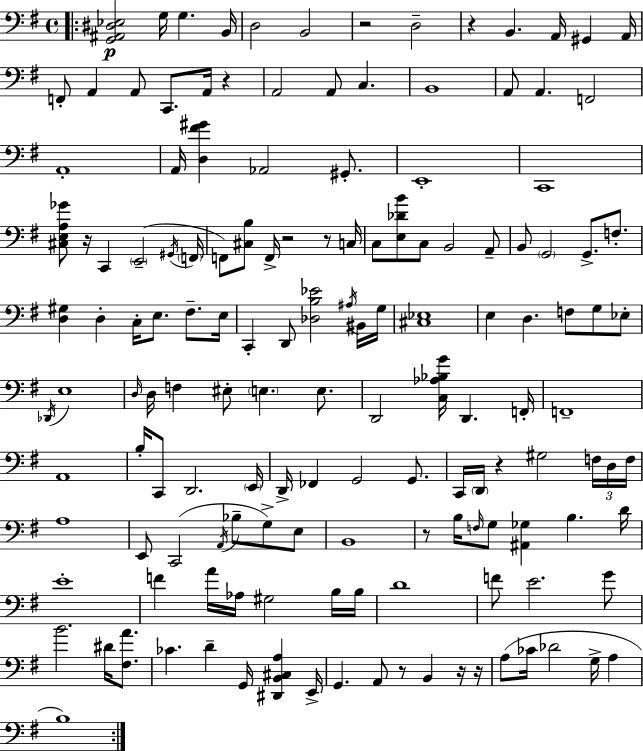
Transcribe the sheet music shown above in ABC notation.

X:1
T:
M:C
L:1/8
K:Em clef=bass
|: !p![G,,^A,,^D,_E,]4 G,/2 G,3 B,,/2 | D,4 B,,4 | z4 !tenuto!D,4 | z2 B,,3 A,,/2 ^G,,2 A,,/2 |
.=F,, A,,2 A,, C,,3/2 A,,/2 z2 | A,,4 A,, C,3 | B,,8 | A,, A,,3 =F,,4 |
.A,,8 | A,,/2 [D,F^G]2 _A,,4 .^G,,3/2 | .E,,8 | C,,8 |
[^C,E,A,_G] z/2 =C,,2 (!tenuto!E,,4 {/^G,,/2} =F,,/2 | =F,,) [^C,B,] !accent!=F,,/2 z4 z =C,/2 | C, [E,_DB] C, B,,4 !tenuto!A,, | B,, G,,4 !accent!G,,3/2 .=F,3/2 |
[D,^G,]2 .D,2 .C,/2 E,3/2 !tenuto!F,3/2 E,/2 | .C,,2 D,, [_D,B,_E]4 {/^A,/2} ^B,,/2 G,/2 | [^C,_E,]8 | E,2 D,3 =F, G, ._E, |
{/_D,,/2} E,8 | {D,/2} D,/2 =F,2 .^E, =E,3 =E,3/2 | D,,4 [C,_A,_B,G]/2 D,,3 .=F,,/2 | !tenuto!=F,,8 |
A,,8 | .B,/2 C,, D,,6 E,,/2 | !accent!D,,/2 _F,,2 G,,4 G,,3/2 | C,,/2 D,,/2 z2 ^G,4 (3=F,/2 D,/2 =F,/2 |
A,8 | E,, (C,,4 {/A,,/2} !tenuto!_B, !accent!G,) E, | B,,8 | z B,/2 {=F,/2} G, [^A,,_G,]2 B,3 D/2 |
.E8 | =F2 A/2 _A,/2 ^G,4 B,/2 B,/2 | D8 | =F E6 G |
B6 ^D/2 [F,A]3/2 | _C3 !tenuto!D2 G,,/2 [^D,,B,,^C,A,]2 !accent!E,,/2 | G,,3 A,, z B,,2 z/2 z/2 | (A, _C/2 _D4 !accent!G,/2 A,2 |
B,8) :|